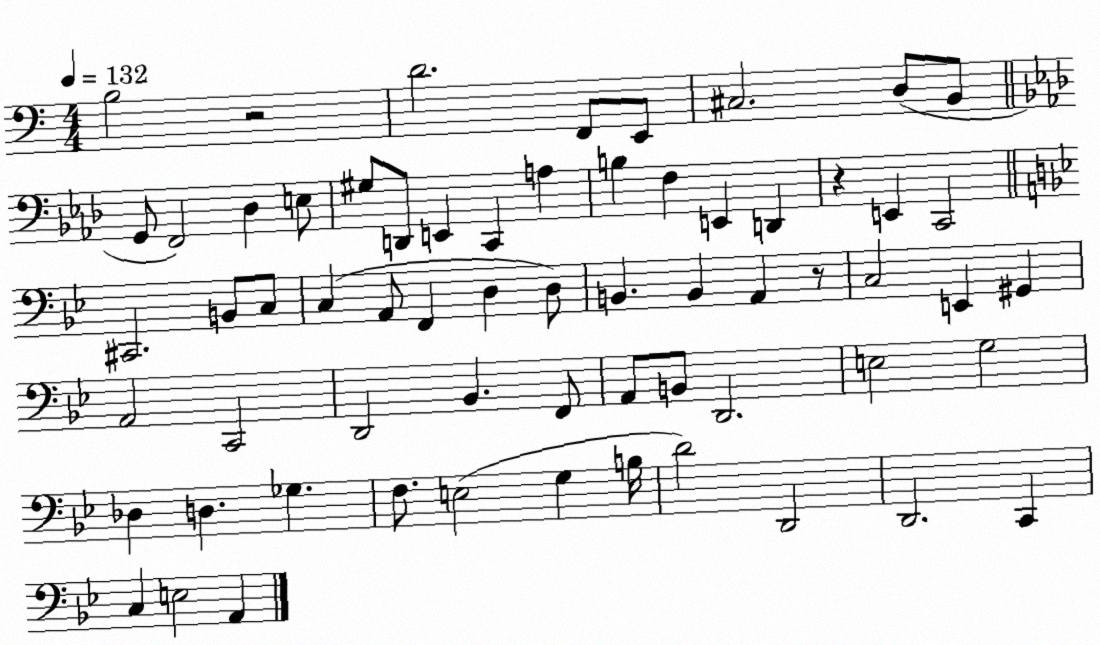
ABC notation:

X:1
T:
M:4/4
L:1/8
Q:1/4=132
K:C clef=bass
B,4 z4 | D6 F,, E,, | ^C,6 (D, B,, ||
K:Ab clef=bass
G,, F,,4) D,2 =E, | ^G, =D,, =E,,2 C,,2 =A,2 | =B,2 F,2 =E,,2 =D,,2 | z2 =E,,2 C,,4 ||
K:Bb clef=bass
^C,,6 =B,, =C, | (C,2 A,, F,,2 D,2 D,) | =B,,3 =B,,2 A,,2 z | C,4 =E,,2 ^G,,2 |
A,,4 C,,4 | D,,4 B,,3 F,, | A,, =B,, D,,6 | =E,4 G,4 |
_D,2 =D,3 _G,3 | F,3/2 (=E,4 G,2 =B,/2 | D4) D,,4 | D,,6 C,,2 |
C,2 =E,4 A,,2 |]